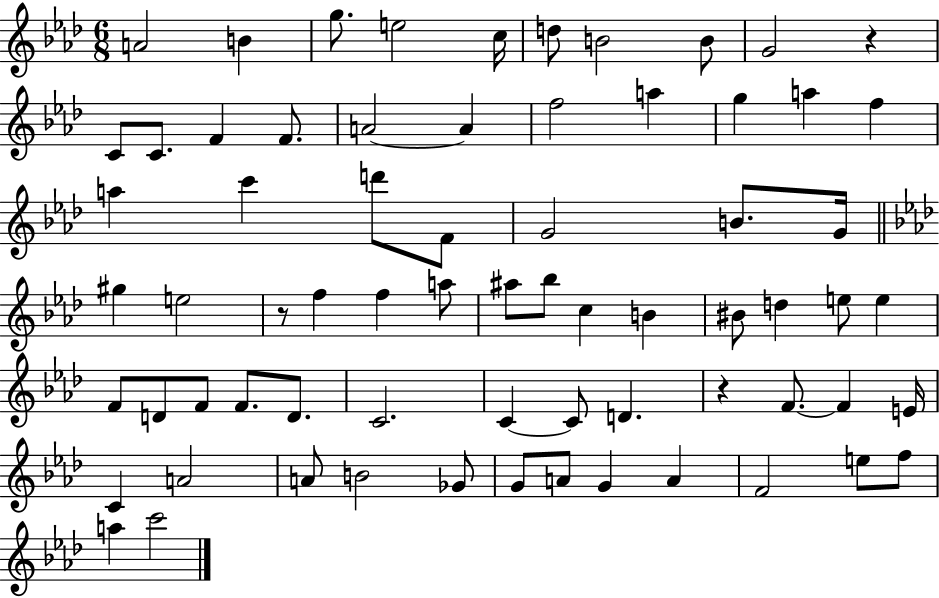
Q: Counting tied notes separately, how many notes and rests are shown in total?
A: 69